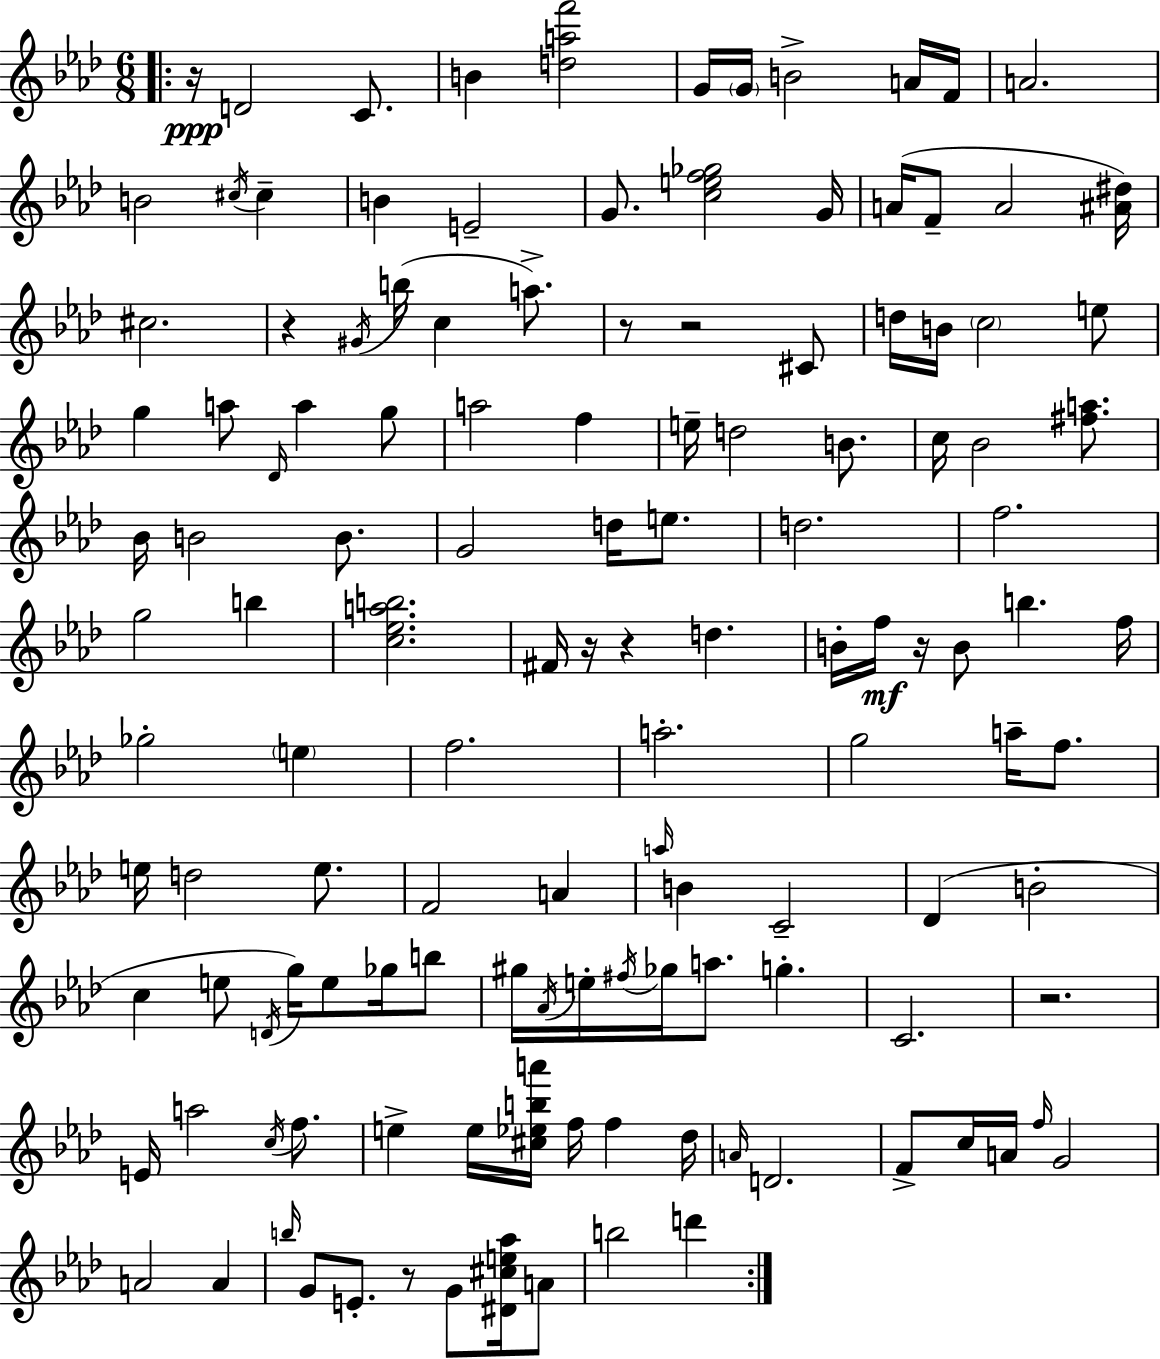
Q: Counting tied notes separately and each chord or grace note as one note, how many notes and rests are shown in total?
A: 131